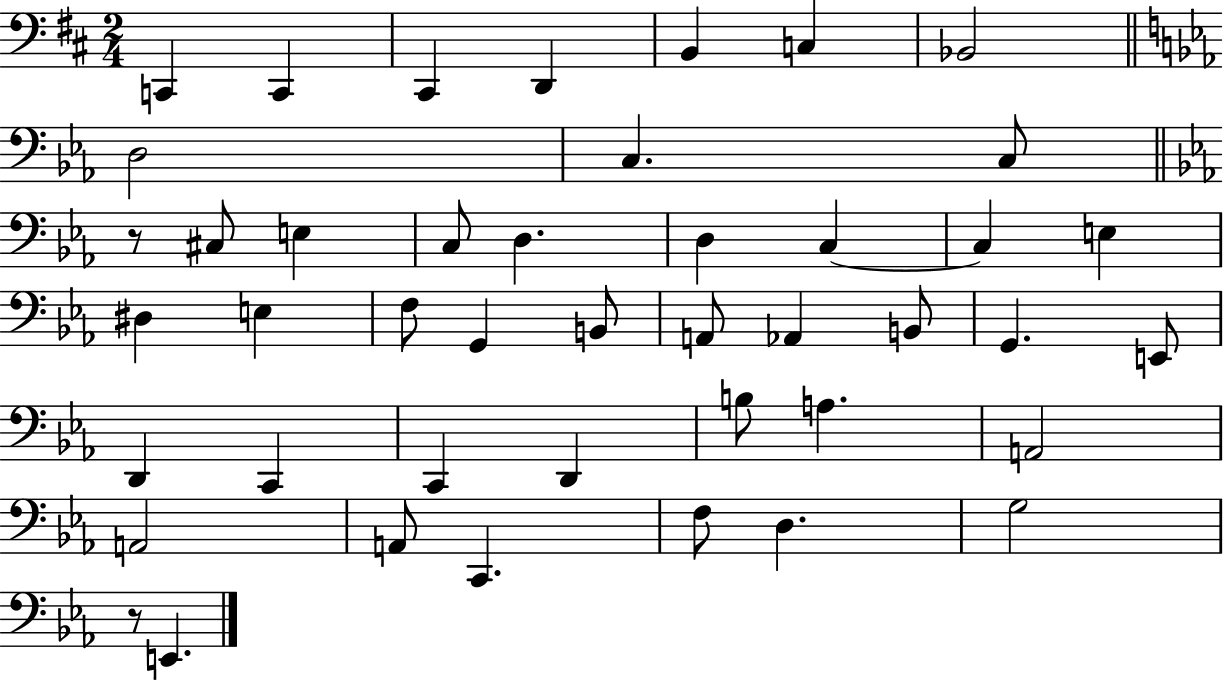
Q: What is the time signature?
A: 2/4